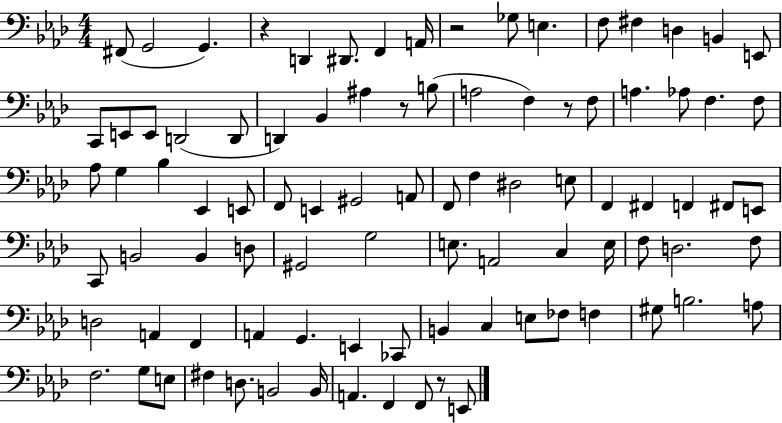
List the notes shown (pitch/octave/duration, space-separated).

F#2/e G2/h G2/q. R/q D2/q D#2/e. F2/q A2/s R/h Gb3/e E3/q. F3/e F#3/q D3/q B2/q E2/e C2/e E2/e E2/e D2/h D2/e D2/q Bb2/q A#3/q R/e B3/e A3/h F3/q R/e F3/e A3/q. Ab3/e F3/q. F3/e Ab3/e G3/q Bb3/q Eb2/q E2/e F2/e E2/q G#2/h A2/e F2/e F3/q D#3/h E3/e F2/q F#2/q F2/q F#2/e E2/e C2/e B2/h B2/q D3/e G#2/h G3/h E3/e. A2/h C3/q E3/s F3/e D3/h. F3/e D3/h A2/q F2/q A2/q G2/q. E2/q Cb2/e B2/q C3/q E3/e Fb3/e F3/q G#3/e B3/h. A3/e F3/h. G3/e E3/e F#3/q D3/e. B2/h B2/s A2/q. F2/q F2/e R/e E2/e